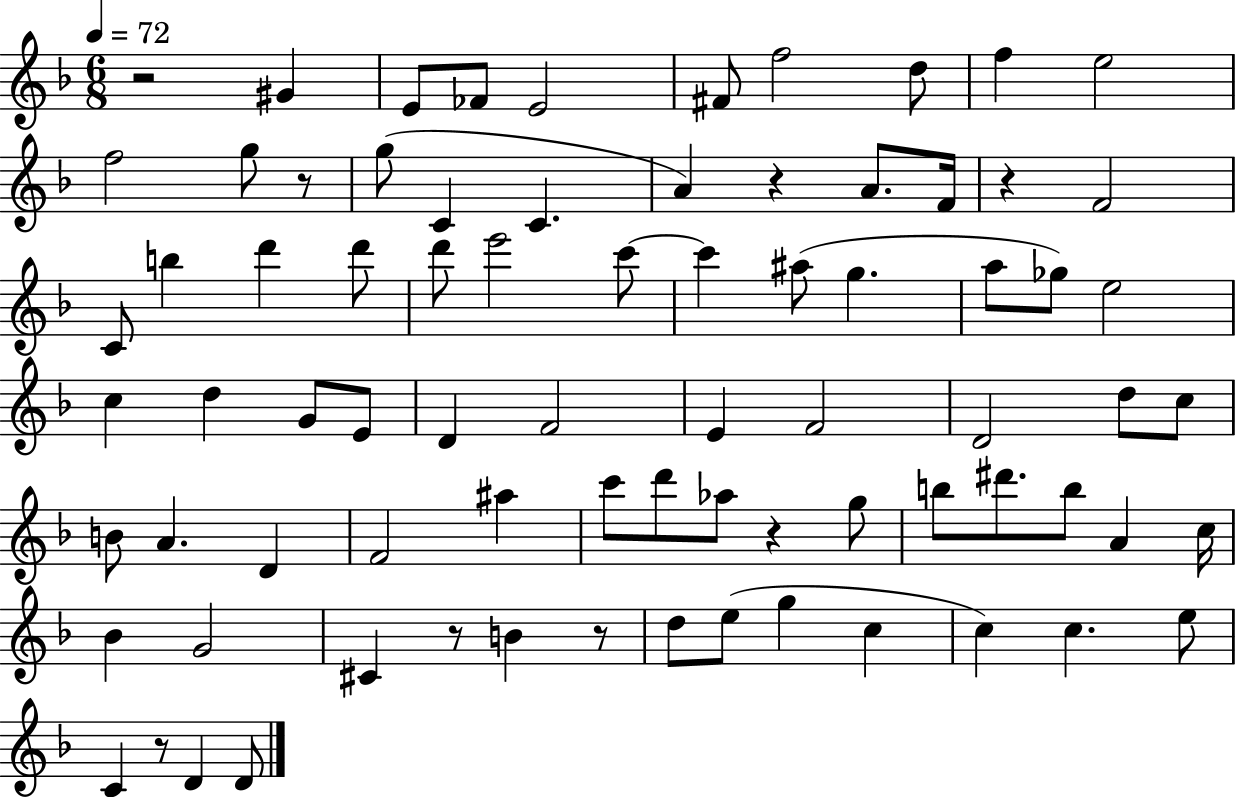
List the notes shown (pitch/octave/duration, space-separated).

R/h G#4/q E4/e Fb4/e E4/h F#4/e F5/h D5/e F5/q E5/h F5/h G5/e R/e G5/e C4/q C4/q. A4/q R/q A4/e. F4/s R/q F4/h C4/e B5/q D6/q D6/e D6/e E6/h C6/e C6/q A#5/e G5/q. A5/e Gb5/e E5/h C5/q D5/q G4/e E4/e D4/q F4/h E4/q F4/h D4/h D5/e C5/e B4/e A4/q. D4/q F4/h A#5/q C6/e D6/e Ab5/e R/q G5/e B5/e D#6/e. B5/e A4/q C5/s Bb4/q G4/h C#4/q R/e B4/q R/e D5/e E5/e G5/q C5/q C5/q C5/q. E5/e C4/q R/e D4/q D4/e